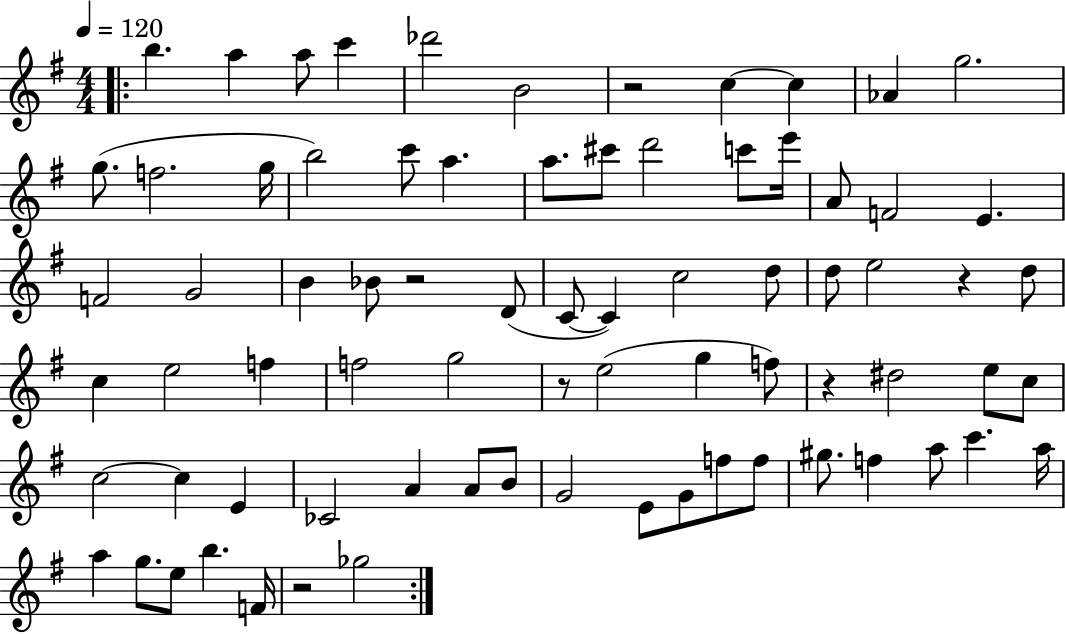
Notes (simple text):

B5/q. A5/q A5/e C6/q Db6/h B4/h R/h C5/q C5/q Ab4/q G5/h. G5/e. F5/h. G5/s B5/h C6/e A5/q. A5/e. C#6/e D6/h C6/e E6/s A4/e F4/h E4/q. F4/h G4/h B4/q Bb4/e R/h D4/e C4/e C4/q C5/h D5/e D5/e E5/h R/q D5/e C5/q E5/h F5/q F5/h G5/h R/e E5/h G5/q F5/e R/q D#5/h E5/e C5/e C5/h C5/q E4/q Cb4/h A4/q A4/e B4/e G4/h E4/e G4/e F5/e F5/e G#5/e. F5/q A5/e C6/q. A5/s A5/q G5/e. E5/e B5/q. F4/s R/h Gb5/h